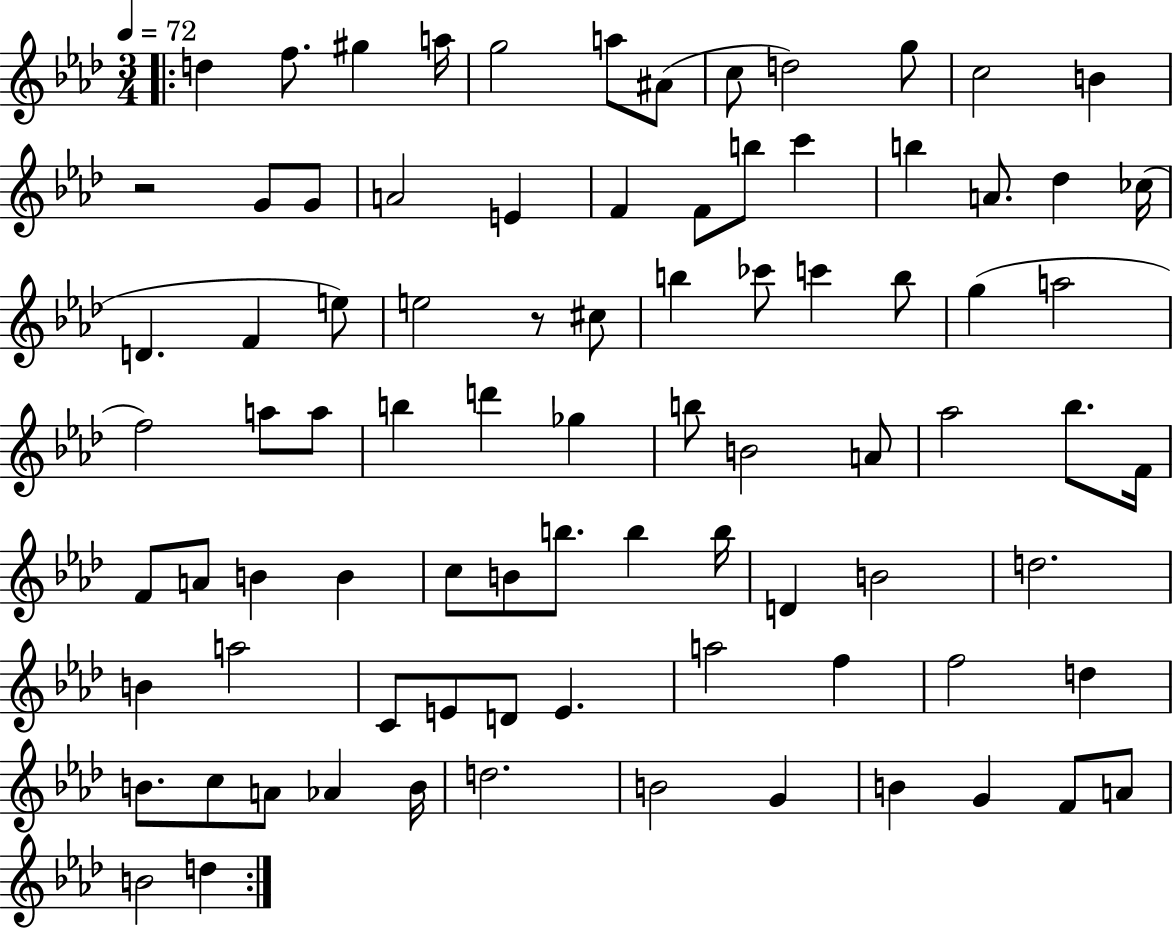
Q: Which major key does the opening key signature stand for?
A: Ab major